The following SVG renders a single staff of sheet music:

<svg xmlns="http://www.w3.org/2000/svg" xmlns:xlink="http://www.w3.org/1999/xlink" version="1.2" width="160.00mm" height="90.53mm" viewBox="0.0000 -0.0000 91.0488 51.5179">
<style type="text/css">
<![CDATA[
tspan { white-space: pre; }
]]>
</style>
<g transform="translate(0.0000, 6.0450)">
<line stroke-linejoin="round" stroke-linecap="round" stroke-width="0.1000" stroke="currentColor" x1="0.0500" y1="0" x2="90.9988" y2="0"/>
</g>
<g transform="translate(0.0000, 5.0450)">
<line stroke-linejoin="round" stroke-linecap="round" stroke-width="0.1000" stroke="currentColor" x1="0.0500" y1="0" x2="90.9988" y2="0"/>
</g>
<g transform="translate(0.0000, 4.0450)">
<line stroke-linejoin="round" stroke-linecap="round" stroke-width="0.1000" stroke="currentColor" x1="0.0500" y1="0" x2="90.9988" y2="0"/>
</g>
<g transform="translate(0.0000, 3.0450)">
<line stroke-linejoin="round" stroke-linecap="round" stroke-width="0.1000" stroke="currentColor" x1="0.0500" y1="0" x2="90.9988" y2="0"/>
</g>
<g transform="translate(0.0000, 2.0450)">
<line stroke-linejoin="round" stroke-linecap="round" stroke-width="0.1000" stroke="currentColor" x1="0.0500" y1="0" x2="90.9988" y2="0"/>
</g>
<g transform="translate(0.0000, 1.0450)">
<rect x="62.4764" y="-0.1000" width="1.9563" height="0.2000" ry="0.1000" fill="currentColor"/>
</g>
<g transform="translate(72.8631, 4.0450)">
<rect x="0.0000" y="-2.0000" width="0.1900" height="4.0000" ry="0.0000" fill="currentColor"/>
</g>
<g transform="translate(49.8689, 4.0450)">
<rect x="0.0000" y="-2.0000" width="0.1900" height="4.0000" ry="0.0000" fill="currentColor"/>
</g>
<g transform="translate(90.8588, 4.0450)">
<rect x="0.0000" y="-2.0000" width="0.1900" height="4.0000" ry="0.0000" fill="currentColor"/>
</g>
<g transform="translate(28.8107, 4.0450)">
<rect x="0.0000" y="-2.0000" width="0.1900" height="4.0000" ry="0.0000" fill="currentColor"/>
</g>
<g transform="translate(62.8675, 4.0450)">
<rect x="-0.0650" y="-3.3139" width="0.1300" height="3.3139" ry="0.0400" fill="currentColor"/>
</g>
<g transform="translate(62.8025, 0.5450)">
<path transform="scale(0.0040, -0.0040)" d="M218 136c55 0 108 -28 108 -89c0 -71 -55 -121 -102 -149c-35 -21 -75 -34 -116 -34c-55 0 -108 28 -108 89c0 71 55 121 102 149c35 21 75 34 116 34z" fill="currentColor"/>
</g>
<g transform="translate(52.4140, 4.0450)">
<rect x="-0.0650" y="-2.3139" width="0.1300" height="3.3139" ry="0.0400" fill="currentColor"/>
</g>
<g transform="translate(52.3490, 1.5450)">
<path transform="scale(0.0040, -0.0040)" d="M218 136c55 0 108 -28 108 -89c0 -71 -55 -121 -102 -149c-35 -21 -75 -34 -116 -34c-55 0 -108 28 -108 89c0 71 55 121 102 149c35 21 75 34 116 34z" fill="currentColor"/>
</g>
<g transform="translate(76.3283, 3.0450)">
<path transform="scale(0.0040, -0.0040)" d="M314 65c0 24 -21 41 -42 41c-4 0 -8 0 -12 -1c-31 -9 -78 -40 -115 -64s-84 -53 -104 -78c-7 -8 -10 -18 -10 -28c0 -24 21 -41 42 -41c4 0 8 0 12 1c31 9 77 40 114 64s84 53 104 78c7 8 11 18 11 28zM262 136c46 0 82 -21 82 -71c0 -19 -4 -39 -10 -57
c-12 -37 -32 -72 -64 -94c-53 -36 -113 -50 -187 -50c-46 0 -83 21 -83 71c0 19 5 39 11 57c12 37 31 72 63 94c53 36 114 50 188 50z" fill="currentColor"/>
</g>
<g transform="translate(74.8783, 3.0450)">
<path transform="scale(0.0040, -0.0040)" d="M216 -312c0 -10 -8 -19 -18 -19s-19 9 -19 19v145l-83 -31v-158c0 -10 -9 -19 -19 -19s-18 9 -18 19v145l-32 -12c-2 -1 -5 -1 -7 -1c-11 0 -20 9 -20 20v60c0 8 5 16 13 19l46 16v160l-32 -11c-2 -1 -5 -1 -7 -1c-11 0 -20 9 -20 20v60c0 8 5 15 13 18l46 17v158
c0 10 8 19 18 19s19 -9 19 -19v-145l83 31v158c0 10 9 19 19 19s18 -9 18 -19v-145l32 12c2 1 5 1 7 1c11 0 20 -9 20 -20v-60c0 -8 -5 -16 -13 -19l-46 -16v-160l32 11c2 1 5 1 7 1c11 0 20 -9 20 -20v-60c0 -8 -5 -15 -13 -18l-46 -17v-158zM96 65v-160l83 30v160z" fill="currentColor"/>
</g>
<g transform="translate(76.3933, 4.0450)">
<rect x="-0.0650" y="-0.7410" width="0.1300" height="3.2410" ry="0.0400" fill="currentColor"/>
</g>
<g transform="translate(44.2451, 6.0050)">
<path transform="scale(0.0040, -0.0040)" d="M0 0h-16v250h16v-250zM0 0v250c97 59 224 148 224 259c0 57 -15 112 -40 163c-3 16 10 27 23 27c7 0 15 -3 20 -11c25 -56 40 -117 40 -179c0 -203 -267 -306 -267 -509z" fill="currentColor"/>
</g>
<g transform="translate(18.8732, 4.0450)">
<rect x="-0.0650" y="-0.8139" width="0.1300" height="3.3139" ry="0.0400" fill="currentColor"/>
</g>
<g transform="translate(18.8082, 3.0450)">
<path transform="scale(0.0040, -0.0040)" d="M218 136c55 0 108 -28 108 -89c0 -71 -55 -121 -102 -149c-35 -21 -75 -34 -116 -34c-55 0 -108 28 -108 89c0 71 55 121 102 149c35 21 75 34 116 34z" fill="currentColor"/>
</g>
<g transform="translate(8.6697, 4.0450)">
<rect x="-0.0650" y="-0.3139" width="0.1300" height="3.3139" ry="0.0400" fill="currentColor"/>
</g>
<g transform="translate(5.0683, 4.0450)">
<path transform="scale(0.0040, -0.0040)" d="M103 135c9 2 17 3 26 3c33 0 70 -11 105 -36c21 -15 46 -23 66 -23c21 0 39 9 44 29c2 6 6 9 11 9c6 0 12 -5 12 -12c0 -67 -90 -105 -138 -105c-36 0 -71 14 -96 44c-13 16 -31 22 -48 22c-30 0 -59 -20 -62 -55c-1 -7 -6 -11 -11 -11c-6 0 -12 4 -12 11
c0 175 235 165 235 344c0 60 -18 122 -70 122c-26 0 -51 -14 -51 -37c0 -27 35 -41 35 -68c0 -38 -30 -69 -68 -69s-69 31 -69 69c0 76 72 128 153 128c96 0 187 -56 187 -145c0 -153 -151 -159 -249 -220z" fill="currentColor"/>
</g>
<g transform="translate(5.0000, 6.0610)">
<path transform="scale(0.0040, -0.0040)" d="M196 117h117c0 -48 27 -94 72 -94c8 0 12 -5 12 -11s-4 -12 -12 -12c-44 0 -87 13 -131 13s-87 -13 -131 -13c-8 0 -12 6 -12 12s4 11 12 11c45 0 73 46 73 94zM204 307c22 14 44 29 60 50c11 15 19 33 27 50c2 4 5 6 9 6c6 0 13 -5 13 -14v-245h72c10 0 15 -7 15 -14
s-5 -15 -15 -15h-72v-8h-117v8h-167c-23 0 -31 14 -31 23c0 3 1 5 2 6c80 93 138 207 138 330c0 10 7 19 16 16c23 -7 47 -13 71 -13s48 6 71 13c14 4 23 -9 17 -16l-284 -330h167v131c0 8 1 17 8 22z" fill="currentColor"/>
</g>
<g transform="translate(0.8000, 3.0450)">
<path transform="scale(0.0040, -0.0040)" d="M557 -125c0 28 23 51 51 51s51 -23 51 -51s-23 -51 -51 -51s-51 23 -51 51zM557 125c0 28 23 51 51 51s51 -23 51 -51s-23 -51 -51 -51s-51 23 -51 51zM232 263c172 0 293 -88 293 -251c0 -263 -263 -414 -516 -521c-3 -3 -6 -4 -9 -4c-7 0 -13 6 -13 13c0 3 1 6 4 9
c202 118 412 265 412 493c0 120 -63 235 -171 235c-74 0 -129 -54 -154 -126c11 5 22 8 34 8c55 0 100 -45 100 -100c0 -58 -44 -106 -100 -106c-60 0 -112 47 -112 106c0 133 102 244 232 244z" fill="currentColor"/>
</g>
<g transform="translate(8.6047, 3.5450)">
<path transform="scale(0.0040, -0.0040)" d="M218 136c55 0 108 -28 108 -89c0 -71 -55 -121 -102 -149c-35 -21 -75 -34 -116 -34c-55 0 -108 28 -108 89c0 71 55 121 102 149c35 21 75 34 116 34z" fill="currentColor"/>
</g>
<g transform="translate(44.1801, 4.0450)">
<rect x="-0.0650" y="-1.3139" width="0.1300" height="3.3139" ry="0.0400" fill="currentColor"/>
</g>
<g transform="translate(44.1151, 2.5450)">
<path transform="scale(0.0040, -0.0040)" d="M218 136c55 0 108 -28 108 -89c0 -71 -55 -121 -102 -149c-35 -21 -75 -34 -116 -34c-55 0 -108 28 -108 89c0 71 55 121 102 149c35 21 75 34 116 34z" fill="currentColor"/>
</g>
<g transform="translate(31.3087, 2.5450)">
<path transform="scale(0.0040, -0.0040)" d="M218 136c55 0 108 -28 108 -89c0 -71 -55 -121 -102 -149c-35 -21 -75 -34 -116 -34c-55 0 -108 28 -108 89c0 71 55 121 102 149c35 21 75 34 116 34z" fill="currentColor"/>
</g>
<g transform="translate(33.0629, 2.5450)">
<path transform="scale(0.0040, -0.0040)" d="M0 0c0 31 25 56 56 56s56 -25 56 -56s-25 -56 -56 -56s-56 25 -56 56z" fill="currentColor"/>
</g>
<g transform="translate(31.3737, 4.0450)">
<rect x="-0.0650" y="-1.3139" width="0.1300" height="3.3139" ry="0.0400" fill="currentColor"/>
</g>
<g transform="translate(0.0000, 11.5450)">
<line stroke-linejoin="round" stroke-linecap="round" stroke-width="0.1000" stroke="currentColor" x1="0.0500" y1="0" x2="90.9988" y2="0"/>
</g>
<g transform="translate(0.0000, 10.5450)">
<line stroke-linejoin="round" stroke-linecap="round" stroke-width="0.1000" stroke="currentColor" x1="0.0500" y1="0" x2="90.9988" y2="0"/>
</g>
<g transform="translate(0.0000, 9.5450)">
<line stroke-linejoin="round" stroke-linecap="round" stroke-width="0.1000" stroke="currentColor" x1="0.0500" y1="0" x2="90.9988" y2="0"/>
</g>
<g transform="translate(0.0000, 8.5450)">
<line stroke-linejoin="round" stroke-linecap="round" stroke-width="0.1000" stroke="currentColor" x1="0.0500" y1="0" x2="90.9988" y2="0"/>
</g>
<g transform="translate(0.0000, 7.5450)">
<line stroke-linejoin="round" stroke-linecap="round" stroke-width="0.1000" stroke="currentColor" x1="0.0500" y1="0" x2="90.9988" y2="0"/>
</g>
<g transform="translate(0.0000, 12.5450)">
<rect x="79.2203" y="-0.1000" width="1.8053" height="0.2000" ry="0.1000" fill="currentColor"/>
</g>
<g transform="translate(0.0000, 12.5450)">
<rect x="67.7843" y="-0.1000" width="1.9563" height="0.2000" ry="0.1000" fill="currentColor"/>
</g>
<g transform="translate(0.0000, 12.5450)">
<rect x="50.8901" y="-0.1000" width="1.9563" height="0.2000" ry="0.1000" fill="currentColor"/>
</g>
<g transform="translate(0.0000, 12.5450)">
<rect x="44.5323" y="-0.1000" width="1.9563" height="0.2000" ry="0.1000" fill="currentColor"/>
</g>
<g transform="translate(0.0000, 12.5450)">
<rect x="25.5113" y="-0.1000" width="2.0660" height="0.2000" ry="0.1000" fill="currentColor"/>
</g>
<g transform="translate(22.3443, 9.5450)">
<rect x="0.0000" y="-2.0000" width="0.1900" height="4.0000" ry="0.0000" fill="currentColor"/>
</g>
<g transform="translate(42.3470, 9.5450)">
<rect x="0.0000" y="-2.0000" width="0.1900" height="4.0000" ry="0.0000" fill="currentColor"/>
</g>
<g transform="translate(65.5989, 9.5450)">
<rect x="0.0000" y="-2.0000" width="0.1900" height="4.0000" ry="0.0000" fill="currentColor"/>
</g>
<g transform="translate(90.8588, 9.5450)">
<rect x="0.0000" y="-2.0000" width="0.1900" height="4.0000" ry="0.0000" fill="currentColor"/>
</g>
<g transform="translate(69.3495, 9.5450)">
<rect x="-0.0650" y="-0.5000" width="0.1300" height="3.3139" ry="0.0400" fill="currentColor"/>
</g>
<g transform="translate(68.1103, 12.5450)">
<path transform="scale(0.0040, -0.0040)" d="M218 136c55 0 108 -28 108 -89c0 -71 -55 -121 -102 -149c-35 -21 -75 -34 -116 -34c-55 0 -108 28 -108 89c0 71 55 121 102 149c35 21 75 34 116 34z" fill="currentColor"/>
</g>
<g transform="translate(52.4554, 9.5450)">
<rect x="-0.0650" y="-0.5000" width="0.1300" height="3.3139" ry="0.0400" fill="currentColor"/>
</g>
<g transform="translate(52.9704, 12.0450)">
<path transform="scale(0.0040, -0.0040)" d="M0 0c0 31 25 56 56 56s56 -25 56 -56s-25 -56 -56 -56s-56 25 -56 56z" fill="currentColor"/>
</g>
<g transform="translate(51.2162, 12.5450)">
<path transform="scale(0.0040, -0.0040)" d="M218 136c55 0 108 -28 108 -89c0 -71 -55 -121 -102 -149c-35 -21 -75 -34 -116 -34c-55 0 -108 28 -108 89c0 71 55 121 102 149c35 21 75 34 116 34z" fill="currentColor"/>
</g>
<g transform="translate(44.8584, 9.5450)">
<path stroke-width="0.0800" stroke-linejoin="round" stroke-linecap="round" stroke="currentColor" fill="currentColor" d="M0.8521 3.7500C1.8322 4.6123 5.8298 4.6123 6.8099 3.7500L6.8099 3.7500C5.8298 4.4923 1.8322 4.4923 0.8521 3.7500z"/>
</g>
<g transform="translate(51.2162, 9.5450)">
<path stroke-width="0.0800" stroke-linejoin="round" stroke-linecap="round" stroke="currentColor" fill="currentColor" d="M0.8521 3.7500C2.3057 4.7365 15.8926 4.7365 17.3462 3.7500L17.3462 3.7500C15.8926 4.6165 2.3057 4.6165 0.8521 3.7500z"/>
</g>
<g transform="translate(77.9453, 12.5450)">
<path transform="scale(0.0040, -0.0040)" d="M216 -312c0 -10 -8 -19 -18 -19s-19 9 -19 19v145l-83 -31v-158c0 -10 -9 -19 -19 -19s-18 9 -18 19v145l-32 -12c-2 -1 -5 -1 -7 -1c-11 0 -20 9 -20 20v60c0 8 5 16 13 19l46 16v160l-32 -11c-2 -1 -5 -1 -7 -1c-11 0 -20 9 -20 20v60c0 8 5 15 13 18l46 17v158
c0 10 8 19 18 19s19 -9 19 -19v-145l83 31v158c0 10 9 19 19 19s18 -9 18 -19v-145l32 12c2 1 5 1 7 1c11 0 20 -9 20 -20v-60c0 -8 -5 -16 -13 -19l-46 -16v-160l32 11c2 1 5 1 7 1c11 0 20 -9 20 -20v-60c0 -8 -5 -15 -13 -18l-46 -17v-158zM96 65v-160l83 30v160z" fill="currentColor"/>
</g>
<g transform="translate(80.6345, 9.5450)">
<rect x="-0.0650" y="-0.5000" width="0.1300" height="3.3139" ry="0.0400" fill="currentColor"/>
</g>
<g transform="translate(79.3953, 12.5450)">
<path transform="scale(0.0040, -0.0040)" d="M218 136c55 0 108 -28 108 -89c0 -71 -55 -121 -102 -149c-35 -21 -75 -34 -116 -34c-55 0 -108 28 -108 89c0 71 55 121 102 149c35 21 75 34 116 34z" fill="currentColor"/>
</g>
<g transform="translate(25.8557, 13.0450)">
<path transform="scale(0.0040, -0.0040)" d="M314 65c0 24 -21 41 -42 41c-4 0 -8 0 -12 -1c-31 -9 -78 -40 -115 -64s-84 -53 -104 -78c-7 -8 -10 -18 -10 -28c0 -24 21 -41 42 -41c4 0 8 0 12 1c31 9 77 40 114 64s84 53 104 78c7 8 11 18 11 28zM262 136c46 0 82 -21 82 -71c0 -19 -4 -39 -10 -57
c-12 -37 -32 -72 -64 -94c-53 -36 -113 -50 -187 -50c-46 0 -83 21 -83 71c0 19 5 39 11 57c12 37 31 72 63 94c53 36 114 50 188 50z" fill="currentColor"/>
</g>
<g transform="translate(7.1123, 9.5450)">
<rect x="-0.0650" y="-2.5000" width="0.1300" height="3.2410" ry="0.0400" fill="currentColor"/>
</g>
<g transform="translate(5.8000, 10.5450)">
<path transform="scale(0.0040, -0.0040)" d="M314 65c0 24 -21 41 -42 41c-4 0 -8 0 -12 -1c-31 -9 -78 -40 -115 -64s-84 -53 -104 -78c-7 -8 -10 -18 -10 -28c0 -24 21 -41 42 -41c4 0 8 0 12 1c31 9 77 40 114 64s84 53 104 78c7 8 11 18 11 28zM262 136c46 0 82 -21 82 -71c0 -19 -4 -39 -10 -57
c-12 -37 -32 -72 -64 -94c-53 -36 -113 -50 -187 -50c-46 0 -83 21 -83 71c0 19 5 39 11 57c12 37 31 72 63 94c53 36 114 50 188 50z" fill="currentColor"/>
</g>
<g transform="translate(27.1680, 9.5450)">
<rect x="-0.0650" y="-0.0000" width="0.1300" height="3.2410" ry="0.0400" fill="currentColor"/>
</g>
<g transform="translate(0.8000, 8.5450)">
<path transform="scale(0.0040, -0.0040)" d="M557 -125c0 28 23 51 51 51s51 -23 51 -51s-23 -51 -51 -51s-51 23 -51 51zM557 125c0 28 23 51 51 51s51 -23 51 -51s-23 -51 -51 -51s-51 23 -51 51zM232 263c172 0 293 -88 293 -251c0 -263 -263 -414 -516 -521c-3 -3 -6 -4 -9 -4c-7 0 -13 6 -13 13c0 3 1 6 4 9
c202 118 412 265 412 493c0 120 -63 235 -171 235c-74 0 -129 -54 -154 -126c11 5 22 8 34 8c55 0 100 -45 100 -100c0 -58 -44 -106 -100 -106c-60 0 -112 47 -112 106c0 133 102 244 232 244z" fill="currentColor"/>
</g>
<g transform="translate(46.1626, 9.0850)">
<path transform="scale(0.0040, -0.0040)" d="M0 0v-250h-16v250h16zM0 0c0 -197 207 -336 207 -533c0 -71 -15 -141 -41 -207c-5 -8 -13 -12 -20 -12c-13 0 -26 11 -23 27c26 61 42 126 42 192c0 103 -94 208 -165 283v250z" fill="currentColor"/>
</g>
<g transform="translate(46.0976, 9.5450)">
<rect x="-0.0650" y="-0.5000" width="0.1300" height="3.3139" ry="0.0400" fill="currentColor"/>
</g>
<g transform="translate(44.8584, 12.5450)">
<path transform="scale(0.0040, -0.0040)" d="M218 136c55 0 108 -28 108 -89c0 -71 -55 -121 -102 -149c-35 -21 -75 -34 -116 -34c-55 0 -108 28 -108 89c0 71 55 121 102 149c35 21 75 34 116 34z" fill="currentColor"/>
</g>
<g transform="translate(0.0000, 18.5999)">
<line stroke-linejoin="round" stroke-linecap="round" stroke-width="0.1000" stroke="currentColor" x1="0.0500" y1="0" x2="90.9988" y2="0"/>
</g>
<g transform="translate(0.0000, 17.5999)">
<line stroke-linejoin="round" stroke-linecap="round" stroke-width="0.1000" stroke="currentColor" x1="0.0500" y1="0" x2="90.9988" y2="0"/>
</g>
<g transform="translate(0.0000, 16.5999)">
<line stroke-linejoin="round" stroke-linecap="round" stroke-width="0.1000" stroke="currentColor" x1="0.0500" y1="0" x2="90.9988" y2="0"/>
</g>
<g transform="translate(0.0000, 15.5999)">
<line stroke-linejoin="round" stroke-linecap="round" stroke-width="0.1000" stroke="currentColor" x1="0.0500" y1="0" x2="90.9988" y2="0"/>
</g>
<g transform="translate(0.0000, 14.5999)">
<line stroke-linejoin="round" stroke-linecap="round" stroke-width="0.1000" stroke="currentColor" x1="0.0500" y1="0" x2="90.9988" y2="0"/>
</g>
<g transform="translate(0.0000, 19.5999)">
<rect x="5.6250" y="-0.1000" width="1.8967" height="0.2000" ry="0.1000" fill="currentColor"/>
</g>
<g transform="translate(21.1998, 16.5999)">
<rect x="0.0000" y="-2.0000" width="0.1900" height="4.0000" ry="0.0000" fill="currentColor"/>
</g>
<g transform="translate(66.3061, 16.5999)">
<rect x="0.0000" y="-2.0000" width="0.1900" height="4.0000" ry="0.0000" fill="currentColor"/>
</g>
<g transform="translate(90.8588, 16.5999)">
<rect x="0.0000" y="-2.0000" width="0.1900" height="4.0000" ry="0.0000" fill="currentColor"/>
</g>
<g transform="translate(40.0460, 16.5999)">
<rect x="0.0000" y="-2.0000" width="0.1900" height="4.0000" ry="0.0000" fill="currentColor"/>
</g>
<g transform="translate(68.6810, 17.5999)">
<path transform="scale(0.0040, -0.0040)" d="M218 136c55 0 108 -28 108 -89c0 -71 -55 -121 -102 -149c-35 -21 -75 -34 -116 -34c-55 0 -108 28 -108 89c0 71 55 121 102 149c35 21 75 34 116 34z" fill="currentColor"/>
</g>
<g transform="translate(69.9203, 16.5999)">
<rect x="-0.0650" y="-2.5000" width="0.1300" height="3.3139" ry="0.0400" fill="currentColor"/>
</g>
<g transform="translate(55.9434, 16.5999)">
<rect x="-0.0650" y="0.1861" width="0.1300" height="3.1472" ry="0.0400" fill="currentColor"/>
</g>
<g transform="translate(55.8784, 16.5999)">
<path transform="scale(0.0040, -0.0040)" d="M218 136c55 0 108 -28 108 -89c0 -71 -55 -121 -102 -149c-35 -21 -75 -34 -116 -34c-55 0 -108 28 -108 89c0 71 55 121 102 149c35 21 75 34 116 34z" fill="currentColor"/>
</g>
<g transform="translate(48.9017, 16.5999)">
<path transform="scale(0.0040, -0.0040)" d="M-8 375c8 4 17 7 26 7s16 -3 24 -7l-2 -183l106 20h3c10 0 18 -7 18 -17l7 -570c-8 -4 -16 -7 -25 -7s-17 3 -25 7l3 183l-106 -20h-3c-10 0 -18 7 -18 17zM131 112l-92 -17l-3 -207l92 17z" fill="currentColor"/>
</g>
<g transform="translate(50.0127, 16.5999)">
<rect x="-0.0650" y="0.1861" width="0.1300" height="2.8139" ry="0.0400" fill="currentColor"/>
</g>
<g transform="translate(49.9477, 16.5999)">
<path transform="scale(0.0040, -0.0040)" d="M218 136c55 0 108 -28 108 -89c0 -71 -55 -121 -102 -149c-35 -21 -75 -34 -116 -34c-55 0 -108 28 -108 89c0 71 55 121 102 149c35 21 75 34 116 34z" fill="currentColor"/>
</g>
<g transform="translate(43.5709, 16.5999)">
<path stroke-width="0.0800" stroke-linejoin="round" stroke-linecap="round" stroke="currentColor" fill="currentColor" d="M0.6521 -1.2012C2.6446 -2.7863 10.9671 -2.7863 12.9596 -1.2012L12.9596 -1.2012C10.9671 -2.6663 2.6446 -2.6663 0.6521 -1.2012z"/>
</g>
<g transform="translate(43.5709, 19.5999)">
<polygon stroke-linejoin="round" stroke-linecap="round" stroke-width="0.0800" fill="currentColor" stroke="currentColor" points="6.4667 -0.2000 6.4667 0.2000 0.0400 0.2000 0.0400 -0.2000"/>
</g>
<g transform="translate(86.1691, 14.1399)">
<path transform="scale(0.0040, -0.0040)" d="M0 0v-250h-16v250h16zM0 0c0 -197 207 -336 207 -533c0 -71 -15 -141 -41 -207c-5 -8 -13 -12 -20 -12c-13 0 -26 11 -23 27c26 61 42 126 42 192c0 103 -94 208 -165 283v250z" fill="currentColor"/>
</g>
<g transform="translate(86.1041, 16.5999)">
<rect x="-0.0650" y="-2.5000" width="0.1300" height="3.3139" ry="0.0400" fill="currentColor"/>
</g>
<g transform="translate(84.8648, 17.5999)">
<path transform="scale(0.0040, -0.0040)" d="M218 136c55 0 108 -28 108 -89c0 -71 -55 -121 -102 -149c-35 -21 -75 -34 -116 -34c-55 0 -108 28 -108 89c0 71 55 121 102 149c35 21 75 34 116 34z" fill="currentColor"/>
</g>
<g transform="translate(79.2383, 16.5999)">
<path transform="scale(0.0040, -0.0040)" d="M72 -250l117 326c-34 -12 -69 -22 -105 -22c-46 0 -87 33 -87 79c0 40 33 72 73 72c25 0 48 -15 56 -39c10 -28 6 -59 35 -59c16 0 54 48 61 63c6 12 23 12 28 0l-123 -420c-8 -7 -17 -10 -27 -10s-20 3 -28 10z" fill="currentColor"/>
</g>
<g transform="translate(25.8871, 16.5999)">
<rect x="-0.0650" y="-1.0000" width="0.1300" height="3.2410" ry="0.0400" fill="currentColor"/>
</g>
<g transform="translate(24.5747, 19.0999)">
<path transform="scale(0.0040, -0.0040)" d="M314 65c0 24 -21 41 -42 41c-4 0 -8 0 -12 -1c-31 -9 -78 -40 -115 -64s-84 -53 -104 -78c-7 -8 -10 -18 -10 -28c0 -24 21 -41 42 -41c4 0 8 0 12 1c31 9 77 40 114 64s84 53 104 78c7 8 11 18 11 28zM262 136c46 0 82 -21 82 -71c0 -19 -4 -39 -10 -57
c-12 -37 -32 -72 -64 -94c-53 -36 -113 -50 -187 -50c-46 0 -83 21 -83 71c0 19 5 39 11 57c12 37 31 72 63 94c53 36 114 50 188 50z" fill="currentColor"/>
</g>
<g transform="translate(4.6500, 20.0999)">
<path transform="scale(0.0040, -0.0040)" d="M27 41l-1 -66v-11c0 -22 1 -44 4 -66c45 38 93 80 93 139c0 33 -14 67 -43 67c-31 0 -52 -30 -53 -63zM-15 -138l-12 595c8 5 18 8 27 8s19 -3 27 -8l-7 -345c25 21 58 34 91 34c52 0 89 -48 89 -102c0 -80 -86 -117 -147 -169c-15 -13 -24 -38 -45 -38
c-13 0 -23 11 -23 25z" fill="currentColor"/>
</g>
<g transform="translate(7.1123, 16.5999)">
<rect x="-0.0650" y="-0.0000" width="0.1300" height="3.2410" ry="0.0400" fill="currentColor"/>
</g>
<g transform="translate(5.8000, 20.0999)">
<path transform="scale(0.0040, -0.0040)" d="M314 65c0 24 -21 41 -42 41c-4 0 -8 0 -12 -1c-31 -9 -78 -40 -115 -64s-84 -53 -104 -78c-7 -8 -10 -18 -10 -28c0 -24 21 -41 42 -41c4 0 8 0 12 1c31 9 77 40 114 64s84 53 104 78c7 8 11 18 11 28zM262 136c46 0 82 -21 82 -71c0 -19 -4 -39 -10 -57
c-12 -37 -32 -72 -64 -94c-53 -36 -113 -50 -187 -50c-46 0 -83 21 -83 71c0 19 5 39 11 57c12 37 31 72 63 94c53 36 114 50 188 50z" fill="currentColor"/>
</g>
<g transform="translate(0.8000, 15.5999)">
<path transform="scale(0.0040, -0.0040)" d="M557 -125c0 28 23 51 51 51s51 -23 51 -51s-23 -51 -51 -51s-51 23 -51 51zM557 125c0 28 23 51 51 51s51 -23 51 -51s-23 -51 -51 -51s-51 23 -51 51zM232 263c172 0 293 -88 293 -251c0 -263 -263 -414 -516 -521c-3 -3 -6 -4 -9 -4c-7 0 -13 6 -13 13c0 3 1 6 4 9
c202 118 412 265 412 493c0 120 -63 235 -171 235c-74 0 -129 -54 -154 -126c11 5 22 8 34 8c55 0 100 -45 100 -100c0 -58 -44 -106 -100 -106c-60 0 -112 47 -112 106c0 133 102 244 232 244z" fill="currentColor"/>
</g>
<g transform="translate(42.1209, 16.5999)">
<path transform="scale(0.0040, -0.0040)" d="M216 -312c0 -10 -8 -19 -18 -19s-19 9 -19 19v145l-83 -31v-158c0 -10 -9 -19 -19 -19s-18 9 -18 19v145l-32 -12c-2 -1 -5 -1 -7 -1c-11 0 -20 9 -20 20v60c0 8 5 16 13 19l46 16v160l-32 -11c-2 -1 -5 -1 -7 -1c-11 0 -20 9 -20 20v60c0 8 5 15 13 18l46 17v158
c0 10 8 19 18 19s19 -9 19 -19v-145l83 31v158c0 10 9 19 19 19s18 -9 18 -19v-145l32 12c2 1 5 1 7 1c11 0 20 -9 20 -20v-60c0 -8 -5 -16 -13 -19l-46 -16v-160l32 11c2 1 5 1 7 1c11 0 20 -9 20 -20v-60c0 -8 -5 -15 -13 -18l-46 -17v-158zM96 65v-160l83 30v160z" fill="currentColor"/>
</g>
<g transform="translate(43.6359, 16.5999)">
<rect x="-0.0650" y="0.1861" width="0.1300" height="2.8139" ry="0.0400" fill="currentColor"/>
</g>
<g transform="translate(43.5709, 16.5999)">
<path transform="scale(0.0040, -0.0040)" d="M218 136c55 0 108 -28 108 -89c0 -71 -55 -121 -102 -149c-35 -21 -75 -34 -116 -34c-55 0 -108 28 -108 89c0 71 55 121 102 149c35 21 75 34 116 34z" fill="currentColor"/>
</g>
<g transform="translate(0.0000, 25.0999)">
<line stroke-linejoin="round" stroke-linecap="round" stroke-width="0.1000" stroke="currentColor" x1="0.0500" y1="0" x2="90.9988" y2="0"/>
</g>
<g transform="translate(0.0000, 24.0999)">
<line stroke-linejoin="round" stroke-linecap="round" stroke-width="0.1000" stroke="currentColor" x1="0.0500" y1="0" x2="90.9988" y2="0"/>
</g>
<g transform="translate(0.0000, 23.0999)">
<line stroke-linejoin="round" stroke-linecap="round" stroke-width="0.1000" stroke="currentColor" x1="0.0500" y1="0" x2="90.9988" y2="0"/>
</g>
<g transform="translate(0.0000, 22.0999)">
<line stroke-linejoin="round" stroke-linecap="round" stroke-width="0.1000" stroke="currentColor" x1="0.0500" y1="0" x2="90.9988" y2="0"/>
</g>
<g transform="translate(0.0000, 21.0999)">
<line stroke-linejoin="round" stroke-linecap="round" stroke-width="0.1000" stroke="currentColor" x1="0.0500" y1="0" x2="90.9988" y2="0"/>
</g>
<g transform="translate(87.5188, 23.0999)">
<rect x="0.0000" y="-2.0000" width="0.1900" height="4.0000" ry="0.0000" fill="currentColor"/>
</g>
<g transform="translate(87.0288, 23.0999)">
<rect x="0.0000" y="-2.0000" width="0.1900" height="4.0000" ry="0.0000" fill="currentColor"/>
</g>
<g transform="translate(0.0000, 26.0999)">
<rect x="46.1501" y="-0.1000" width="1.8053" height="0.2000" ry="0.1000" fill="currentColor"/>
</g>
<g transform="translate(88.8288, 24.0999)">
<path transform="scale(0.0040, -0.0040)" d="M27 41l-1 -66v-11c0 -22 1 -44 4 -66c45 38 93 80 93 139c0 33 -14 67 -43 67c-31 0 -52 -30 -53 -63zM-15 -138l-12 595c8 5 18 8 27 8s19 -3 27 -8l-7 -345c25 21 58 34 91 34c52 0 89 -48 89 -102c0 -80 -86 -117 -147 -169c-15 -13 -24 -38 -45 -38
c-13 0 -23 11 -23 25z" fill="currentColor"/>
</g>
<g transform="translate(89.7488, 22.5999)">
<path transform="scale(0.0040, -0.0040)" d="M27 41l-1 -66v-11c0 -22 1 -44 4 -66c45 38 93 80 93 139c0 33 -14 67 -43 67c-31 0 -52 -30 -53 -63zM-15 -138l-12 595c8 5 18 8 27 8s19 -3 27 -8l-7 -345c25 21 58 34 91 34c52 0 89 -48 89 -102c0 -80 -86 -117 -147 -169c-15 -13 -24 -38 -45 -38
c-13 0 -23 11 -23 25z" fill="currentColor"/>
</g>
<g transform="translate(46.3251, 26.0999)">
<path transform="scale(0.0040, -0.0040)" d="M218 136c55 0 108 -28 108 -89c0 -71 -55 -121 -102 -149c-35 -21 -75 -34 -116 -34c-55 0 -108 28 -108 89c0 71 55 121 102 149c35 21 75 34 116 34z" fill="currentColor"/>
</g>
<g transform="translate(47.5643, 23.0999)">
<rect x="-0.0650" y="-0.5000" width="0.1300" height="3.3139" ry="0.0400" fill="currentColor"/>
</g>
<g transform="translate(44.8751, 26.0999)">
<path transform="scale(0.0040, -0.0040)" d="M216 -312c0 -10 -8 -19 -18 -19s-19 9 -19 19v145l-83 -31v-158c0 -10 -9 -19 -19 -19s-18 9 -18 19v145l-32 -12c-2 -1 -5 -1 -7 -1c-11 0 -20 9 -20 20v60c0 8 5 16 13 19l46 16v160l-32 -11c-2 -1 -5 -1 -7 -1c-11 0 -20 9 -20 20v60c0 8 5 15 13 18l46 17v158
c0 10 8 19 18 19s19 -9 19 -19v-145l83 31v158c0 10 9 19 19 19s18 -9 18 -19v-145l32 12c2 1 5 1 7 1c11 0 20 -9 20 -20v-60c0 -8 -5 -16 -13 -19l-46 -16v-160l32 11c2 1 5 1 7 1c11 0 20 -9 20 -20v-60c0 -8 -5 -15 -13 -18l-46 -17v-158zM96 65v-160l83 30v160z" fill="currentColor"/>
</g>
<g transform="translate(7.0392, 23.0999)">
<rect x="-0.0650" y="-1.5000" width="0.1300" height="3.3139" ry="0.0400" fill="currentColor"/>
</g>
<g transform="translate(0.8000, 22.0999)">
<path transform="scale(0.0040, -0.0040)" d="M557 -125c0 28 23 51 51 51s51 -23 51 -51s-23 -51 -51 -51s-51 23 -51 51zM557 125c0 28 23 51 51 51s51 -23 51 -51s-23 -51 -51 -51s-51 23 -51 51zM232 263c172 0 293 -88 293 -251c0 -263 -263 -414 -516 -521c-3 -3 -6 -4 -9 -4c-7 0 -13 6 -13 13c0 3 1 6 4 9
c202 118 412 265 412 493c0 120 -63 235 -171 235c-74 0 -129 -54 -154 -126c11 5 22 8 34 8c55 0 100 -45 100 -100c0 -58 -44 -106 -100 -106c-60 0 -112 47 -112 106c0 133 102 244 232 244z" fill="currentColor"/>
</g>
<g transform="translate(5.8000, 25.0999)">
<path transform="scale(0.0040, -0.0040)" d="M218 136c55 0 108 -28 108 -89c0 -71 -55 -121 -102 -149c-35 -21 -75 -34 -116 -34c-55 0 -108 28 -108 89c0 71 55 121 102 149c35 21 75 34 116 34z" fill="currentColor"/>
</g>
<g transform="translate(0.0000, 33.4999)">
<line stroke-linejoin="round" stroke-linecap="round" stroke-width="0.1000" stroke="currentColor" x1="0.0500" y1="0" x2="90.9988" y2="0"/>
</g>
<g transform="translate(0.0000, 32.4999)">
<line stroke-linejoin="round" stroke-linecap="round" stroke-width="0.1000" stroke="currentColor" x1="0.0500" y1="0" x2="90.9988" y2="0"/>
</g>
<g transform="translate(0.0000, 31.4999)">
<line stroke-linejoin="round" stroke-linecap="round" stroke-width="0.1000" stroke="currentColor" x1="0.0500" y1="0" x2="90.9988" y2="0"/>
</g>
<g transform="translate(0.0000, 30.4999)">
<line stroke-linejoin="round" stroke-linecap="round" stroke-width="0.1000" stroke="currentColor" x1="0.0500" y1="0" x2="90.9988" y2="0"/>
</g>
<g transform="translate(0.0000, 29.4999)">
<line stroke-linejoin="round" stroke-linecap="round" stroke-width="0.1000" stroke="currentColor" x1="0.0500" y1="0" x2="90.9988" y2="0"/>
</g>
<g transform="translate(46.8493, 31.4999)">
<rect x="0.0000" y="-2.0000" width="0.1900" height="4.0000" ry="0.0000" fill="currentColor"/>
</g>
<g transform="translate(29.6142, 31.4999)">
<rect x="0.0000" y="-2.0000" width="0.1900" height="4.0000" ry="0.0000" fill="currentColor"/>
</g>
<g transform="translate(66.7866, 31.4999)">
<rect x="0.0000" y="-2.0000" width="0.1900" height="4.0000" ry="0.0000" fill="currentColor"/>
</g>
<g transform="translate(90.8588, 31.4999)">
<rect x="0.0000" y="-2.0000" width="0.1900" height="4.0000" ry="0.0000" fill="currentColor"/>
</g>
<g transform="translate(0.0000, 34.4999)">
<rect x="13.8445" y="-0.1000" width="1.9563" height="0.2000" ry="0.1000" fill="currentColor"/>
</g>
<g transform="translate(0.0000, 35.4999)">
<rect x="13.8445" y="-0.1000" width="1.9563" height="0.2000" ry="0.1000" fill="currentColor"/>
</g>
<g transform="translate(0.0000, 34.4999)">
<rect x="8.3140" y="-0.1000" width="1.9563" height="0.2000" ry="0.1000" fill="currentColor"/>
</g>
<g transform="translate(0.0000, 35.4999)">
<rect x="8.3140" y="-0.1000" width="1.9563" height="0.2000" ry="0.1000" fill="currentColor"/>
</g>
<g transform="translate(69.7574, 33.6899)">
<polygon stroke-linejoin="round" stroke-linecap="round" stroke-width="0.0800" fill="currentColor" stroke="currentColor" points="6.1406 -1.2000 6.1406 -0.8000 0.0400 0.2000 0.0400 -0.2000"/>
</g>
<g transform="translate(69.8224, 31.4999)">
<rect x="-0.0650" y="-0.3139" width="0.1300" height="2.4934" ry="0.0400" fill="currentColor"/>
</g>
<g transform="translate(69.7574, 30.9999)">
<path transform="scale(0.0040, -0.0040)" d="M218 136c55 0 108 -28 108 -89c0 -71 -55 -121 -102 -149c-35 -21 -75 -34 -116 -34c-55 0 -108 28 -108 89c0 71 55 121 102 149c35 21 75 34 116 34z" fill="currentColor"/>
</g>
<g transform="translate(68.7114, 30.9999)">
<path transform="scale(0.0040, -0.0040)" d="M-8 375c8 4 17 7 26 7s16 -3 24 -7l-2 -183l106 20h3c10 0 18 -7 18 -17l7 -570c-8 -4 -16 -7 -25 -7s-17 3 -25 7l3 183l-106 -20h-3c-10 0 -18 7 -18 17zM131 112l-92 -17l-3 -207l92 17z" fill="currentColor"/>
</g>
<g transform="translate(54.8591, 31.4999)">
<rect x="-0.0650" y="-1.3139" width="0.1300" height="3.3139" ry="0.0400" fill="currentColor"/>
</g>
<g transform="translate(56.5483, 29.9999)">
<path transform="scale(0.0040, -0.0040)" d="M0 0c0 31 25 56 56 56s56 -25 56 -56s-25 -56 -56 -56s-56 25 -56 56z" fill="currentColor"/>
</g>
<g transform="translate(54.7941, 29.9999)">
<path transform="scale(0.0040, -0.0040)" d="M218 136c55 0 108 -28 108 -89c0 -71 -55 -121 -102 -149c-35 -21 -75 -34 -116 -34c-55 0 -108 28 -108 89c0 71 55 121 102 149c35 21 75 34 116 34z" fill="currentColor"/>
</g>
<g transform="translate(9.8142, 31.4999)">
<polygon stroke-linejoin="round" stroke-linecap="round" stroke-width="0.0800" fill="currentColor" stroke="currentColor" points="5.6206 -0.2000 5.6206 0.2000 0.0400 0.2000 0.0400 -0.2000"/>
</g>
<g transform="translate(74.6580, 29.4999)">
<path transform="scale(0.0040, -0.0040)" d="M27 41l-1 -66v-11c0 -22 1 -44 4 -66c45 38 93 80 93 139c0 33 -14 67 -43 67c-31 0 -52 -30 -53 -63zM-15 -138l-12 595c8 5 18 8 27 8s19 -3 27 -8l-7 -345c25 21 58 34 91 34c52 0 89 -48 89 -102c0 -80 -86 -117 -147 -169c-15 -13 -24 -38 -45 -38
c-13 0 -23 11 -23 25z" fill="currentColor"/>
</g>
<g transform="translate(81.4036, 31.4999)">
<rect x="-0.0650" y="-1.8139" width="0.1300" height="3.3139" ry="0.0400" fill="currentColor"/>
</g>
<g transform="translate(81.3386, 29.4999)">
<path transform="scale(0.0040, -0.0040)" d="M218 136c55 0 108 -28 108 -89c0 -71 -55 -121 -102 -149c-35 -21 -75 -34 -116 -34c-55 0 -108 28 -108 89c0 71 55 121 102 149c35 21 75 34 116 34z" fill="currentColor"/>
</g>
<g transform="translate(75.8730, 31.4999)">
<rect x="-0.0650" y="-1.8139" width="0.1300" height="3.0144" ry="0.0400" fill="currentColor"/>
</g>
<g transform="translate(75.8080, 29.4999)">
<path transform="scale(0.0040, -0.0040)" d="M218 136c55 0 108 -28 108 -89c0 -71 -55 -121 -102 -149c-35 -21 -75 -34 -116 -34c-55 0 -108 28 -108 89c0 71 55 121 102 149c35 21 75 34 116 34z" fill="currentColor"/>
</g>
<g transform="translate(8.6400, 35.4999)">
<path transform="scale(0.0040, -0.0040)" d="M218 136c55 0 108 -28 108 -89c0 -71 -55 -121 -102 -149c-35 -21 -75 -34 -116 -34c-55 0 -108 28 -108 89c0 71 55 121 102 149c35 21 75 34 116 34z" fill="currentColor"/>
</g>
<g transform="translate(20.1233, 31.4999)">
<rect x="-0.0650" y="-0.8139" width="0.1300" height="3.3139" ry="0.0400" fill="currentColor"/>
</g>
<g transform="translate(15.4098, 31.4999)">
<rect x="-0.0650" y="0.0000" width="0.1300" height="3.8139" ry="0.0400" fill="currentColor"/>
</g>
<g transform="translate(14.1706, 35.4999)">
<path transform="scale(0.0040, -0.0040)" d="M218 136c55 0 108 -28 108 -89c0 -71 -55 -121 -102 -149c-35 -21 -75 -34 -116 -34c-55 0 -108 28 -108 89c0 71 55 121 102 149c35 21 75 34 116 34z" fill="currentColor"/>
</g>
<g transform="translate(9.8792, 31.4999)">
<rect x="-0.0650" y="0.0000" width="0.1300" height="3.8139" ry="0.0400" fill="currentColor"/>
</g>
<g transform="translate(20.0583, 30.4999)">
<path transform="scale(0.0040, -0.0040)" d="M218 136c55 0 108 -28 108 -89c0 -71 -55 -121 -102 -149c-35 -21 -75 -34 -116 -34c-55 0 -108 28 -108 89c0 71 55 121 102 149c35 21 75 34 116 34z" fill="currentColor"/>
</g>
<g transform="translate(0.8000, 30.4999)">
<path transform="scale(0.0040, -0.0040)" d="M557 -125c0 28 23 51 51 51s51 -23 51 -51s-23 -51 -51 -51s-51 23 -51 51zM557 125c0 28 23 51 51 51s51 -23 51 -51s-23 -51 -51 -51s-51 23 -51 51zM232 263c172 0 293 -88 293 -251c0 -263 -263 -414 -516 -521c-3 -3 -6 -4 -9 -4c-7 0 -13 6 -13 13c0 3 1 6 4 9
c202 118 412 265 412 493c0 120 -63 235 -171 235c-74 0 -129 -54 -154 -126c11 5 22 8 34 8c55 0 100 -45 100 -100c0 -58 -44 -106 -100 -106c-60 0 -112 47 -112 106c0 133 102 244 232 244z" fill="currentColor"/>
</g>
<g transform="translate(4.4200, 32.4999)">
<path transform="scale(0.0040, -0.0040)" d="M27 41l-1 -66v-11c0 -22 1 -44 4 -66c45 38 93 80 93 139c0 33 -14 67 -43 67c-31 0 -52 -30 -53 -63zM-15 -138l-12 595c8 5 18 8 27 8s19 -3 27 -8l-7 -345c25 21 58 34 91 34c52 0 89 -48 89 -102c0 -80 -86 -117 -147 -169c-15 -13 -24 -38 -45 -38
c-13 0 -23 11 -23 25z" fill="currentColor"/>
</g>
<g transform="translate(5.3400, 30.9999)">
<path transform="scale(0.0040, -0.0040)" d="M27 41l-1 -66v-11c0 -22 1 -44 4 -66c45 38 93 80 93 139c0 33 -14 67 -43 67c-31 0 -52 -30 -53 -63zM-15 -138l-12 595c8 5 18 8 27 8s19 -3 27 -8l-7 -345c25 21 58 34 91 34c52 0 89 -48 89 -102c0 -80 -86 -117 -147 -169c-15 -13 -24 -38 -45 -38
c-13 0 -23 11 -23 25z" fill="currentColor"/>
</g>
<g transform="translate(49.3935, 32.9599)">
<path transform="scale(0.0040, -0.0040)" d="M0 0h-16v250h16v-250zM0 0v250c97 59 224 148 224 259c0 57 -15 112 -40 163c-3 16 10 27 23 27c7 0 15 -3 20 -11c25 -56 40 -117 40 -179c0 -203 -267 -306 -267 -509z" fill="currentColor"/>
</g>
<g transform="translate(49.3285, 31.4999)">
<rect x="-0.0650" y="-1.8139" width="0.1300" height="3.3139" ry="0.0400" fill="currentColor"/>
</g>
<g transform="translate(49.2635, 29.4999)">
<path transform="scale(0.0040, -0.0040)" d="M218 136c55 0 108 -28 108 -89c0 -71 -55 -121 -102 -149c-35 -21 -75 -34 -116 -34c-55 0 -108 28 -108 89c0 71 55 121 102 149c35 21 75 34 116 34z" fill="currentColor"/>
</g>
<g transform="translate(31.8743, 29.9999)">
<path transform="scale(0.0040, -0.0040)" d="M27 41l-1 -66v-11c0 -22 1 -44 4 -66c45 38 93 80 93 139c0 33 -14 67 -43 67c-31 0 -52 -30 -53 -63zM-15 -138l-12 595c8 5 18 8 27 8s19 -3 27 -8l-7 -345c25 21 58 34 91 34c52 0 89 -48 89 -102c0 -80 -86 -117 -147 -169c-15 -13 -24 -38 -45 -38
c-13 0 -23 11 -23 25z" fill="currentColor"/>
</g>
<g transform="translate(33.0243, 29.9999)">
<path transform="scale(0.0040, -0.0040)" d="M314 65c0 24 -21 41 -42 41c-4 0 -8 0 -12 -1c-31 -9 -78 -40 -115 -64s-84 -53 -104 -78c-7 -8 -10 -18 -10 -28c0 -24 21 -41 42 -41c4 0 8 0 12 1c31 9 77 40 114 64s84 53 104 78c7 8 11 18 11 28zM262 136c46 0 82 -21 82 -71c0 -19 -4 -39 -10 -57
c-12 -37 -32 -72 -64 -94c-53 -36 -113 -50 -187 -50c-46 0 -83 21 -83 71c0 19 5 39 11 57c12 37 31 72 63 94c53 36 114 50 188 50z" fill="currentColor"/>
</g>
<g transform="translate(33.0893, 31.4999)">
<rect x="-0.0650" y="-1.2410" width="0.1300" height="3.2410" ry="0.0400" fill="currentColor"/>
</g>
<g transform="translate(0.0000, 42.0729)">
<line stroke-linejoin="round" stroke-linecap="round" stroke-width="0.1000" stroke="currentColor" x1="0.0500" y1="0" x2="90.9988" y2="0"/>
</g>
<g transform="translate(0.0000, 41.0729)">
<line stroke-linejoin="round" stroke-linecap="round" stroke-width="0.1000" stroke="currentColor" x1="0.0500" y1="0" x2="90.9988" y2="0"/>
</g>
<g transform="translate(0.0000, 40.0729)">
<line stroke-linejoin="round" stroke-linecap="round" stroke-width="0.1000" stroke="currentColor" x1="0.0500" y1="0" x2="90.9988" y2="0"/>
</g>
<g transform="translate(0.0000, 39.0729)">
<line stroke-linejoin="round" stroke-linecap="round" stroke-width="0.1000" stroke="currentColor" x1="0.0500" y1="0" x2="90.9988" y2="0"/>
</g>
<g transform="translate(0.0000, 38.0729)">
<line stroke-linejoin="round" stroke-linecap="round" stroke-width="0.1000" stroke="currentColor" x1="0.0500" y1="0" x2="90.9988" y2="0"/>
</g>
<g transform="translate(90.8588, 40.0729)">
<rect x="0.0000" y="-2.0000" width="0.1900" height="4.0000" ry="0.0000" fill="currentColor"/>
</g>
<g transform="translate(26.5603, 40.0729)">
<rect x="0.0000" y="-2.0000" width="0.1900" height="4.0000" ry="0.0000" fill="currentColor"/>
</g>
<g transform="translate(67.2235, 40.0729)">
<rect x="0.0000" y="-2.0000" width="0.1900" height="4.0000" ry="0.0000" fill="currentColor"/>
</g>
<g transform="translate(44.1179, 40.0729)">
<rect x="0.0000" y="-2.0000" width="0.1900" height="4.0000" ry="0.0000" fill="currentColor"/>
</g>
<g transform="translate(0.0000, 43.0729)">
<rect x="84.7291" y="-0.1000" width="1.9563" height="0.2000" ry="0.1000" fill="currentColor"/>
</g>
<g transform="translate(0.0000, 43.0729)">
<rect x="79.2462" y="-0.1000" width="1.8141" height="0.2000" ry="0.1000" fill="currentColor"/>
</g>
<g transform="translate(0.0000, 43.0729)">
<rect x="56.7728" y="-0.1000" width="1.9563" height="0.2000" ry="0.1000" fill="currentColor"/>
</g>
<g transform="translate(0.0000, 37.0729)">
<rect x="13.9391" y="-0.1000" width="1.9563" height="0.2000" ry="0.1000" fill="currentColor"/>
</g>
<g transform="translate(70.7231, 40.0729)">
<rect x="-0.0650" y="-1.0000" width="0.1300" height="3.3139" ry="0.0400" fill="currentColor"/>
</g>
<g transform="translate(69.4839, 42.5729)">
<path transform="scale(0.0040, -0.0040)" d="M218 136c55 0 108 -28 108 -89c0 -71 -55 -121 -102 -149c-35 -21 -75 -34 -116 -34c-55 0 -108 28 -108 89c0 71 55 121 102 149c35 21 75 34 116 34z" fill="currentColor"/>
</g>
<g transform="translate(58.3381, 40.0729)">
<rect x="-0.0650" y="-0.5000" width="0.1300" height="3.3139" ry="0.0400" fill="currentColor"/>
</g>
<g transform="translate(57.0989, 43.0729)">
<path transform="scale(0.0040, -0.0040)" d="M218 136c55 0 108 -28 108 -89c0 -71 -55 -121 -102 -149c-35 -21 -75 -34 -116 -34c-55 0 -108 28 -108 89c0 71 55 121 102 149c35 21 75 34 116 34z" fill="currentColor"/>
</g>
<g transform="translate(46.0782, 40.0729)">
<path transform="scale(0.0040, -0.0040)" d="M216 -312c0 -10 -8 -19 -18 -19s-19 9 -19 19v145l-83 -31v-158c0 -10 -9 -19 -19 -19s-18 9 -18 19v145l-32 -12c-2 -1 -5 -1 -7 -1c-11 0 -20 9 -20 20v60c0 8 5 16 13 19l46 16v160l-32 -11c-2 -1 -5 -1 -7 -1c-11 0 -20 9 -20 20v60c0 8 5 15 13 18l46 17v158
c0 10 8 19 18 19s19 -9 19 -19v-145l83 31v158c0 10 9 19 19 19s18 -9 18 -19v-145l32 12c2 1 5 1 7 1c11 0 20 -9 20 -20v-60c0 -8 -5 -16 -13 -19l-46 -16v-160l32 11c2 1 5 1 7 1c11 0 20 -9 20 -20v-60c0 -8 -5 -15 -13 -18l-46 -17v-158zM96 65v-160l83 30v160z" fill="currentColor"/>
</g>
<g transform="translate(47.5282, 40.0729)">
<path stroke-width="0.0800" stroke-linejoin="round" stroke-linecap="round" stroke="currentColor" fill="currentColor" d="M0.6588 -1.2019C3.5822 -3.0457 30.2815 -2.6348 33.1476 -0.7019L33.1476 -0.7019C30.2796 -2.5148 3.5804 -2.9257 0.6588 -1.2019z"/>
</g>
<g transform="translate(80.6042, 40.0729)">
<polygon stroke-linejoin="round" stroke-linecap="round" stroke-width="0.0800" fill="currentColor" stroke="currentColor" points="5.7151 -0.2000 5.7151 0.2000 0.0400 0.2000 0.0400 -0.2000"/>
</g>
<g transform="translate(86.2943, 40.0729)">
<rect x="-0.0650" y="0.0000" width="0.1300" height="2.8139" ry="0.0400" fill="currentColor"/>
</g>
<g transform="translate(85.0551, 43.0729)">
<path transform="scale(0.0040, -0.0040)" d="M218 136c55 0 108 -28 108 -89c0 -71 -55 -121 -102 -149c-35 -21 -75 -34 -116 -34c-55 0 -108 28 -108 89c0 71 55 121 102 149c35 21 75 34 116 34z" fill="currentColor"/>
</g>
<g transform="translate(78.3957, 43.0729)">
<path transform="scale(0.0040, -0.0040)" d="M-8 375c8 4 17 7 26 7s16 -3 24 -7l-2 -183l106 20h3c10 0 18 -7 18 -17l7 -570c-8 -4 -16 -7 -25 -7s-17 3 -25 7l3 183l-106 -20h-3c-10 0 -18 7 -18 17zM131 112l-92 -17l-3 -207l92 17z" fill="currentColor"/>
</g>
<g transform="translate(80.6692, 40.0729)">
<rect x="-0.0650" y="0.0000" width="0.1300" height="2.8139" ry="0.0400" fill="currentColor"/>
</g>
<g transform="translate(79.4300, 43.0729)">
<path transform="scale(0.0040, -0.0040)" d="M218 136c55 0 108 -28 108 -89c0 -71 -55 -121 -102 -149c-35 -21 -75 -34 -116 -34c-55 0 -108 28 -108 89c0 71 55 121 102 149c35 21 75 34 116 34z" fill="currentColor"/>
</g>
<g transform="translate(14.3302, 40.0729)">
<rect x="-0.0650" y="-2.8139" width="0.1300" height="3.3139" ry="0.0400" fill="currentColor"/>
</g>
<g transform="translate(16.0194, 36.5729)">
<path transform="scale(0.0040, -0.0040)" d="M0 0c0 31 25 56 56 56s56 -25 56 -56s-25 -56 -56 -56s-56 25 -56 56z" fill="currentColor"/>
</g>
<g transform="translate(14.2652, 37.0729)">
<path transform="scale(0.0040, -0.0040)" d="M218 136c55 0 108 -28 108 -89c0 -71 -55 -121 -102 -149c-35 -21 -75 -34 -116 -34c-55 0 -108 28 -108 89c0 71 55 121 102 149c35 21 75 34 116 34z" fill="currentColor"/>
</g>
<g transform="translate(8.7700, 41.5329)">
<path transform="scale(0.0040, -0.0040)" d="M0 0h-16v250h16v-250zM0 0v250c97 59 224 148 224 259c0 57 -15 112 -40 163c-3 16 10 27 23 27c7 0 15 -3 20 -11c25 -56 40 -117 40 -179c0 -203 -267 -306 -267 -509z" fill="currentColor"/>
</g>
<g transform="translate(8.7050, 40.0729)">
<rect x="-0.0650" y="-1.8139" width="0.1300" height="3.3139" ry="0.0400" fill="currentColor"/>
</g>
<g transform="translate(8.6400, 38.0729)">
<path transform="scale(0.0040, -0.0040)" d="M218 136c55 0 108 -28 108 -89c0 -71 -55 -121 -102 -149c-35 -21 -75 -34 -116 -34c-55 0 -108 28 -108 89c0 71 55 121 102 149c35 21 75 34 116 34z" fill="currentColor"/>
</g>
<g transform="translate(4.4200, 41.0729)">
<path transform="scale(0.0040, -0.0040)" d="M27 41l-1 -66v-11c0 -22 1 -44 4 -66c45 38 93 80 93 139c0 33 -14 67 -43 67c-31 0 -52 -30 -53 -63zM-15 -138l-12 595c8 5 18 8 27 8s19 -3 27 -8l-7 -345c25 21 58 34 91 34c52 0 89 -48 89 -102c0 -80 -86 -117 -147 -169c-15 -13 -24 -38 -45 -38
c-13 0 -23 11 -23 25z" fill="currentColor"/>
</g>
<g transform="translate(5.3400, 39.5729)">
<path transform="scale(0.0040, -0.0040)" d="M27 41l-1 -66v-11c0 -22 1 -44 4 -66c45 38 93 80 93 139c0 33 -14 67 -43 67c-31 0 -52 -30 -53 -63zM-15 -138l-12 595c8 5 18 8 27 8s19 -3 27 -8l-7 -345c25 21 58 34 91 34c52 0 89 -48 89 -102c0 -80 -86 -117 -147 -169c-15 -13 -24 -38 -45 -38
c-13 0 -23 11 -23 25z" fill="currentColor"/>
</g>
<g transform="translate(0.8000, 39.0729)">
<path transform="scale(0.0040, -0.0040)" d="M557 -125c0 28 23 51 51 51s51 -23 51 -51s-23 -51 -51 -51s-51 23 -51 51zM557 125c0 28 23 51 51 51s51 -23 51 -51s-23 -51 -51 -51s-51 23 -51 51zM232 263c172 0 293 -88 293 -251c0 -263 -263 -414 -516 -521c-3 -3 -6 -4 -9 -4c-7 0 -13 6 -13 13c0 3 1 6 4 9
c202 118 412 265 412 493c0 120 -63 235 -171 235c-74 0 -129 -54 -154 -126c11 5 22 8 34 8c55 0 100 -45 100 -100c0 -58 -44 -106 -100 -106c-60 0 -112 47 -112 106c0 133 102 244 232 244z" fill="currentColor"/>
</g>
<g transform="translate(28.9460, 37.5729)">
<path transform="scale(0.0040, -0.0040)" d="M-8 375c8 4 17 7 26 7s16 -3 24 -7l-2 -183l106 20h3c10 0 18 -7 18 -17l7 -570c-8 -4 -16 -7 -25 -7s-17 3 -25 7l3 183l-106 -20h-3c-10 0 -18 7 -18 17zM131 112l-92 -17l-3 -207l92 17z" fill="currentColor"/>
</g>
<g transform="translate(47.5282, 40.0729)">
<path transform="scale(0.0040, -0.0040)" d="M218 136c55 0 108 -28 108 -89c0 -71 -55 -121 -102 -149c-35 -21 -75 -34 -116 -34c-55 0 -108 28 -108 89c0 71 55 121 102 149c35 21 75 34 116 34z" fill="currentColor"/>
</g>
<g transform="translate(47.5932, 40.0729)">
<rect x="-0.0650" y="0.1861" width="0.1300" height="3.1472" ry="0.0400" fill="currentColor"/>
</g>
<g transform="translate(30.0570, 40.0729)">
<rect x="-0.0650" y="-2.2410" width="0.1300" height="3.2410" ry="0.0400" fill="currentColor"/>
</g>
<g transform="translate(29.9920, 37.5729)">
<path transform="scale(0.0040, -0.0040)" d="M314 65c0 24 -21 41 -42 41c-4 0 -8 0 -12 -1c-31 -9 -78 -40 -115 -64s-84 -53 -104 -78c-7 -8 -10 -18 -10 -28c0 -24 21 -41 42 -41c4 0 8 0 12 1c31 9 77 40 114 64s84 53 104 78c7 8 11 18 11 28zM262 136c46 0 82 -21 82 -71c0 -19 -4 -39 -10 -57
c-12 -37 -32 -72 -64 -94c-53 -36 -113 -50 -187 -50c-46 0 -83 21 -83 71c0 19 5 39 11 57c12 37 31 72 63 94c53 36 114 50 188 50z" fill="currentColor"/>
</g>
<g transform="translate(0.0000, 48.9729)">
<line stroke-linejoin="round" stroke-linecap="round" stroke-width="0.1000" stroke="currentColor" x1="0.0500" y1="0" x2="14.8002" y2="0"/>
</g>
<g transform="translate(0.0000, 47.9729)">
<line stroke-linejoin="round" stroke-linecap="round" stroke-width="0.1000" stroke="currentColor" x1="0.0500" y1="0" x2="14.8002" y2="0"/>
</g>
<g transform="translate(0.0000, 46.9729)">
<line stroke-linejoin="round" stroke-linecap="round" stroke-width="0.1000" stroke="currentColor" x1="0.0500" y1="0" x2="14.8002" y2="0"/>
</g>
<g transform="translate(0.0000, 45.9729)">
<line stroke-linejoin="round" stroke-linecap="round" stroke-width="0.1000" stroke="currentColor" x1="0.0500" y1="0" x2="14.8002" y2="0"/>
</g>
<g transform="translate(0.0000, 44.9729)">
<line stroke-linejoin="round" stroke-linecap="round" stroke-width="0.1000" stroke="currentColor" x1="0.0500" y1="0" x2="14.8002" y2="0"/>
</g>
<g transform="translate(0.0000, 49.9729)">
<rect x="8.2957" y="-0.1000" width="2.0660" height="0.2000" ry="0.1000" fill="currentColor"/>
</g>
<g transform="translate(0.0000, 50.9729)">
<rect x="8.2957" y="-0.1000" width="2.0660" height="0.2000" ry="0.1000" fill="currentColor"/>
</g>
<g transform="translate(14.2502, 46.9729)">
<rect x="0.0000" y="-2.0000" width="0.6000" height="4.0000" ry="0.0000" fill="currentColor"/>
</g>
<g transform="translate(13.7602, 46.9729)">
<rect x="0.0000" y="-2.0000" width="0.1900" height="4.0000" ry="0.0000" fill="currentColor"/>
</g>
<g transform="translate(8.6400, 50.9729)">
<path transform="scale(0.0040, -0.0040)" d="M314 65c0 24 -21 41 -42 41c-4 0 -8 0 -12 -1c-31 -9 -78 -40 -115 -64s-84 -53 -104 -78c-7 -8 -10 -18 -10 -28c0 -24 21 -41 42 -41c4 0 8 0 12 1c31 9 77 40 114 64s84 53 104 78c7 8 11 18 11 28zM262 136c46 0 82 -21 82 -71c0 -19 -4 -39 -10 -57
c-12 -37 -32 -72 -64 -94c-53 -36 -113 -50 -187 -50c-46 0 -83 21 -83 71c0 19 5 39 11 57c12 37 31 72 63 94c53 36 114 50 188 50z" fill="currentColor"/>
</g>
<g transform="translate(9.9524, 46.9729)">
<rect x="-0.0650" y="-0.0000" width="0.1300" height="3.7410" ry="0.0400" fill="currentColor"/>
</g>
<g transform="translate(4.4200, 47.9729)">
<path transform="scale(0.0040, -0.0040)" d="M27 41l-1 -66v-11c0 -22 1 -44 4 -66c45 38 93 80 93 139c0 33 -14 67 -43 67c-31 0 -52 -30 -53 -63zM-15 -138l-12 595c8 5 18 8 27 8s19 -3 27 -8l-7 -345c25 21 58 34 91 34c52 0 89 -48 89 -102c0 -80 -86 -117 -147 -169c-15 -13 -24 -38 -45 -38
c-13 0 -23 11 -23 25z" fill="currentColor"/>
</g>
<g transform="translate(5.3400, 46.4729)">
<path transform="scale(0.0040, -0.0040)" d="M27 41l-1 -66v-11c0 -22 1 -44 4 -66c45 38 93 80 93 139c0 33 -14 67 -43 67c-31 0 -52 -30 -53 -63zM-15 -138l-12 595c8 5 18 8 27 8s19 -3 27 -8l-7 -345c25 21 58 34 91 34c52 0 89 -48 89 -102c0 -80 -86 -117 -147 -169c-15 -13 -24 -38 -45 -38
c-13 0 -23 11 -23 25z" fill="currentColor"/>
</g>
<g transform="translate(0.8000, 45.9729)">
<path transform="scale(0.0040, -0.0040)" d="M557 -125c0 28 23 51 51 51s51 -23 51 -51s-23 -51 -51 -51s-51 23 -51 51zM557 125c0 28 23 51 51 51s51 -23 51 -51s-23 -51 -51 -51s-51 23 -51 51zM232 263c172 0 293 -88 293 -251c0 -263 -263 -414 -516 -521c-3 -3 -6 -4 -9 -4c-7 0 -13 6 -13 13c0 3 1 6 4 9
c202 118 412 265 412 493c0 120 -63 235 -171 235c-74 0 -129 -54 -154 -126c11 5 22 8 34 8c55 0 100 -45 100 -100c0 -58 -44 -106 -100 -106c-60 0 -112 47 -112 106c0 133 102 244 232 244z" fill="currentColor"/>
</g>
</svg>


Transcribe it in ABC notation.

X:1
T:
M:2/4
L:1/8
K:C clef=bass
E,2 F,2 | G,3 G, | B,2 D2 | ^F,4 |
B,,4 | D,,4 | E,,- E,,3- | E,,2 ^E,,2 |
_D,,4 | F,,4 | (^D, =D, =D,2) | B,,2 z B,, |
G,,2 ^E,,2 ||
K:Gm clef=bass
C,, C,, F,2 | _G,4 | A, G,3 | =E, _A, _A,2 |
A, C3 | =B,4 | (^D,2 E,,2 | F,,2 =E,,) =E,, |
C,,4 |]